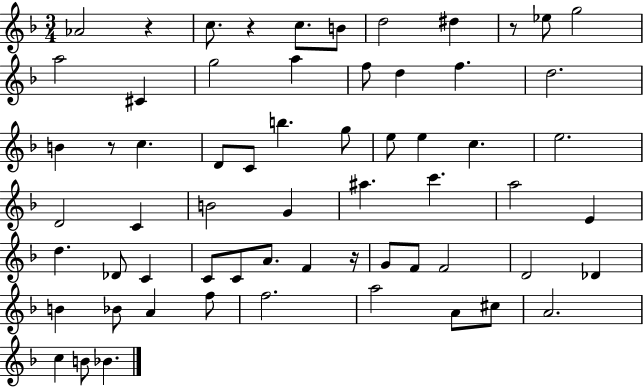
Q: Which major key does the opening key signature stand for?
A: F major